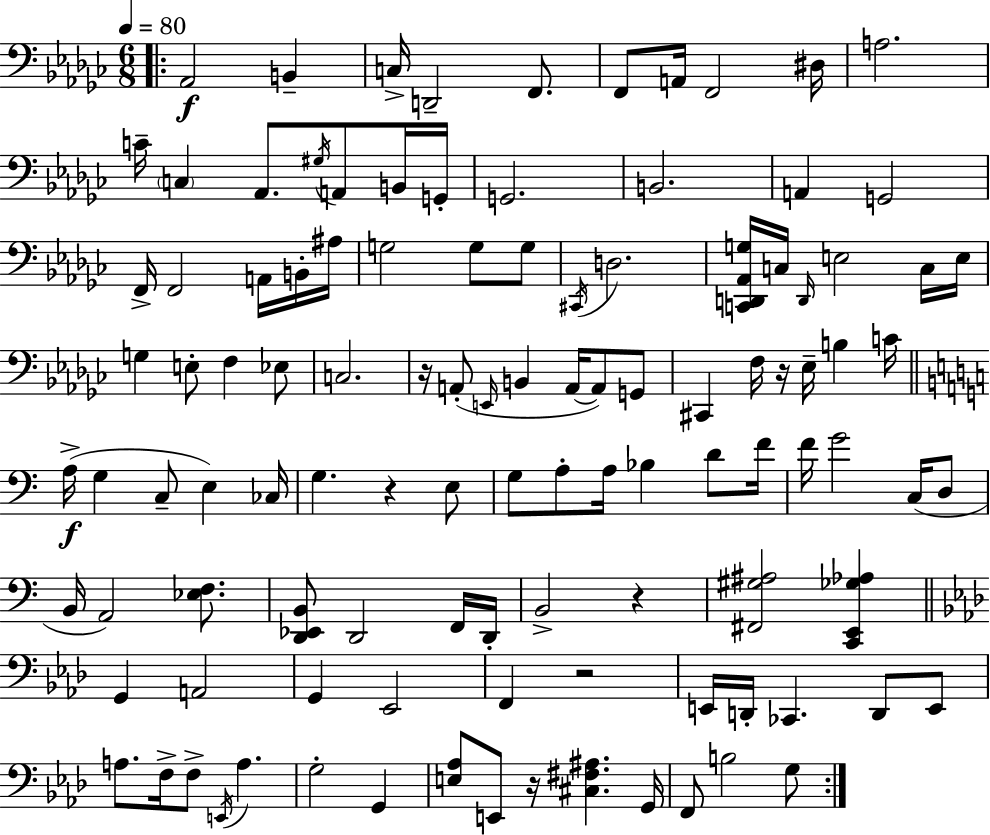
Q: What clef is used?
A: bass